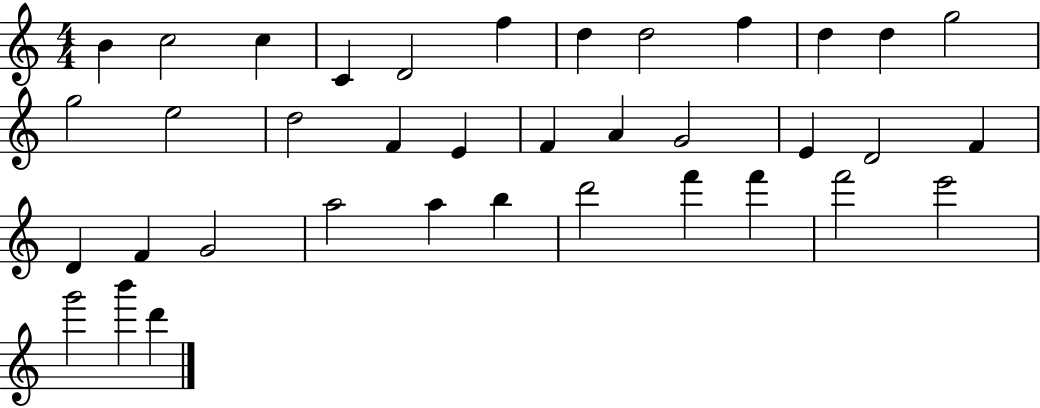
X:1
T:
M:4/4
L:1/8
K:C
B2 c4 c2 | C2 D4 f2 | d2 d4 f2 | d2 d2 g4 |
g4 e4 | d4 F2 E2 | F2 A2 G4 | E2 D4 F2 |
D2 F2 G4 | a4 a2 b2 | d'4 f'2 f'2 | f'4 e'4 |
g'4 b'2 d'2 |]